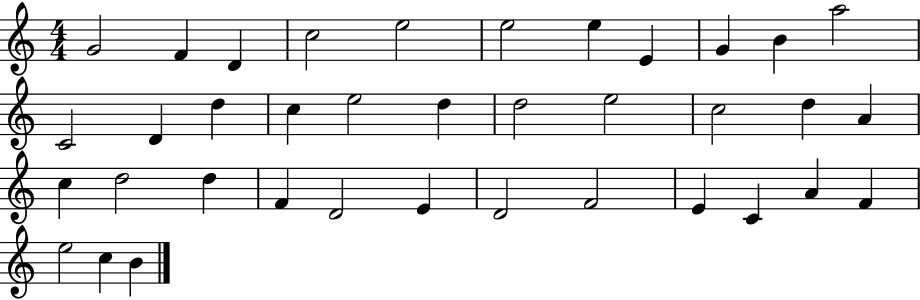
X:1
T:
M:4/4
L:1/8
K:C
G4 F2 D2 | c4 e4 | e4 e2 E2 | G2 B2 a4 |
C4 D2 d2 | c2 e4 d2 | d4 e4 | c4 d2 A2 |
c2 d4 d2 | F2 D4 E2 | D4 F4 | E2 C2 A2 F2 |
e4 c2 B2 |]